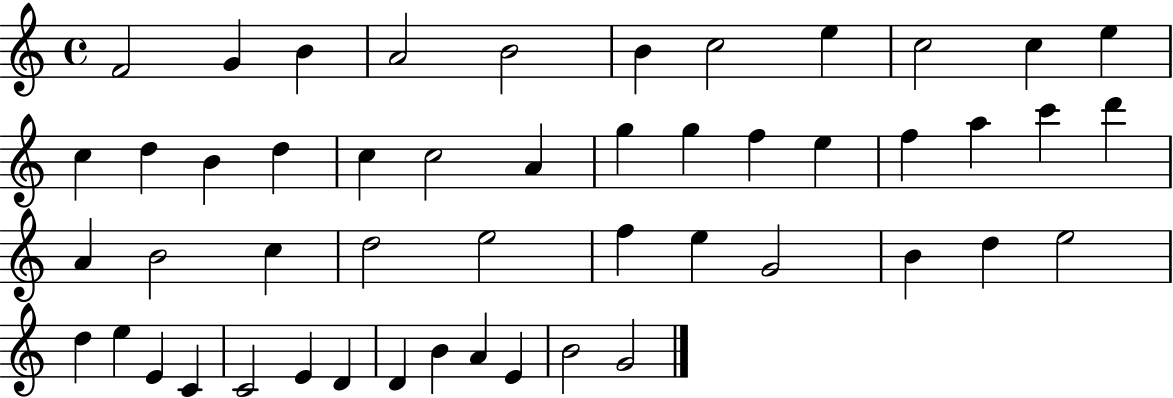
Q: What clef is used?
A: treble